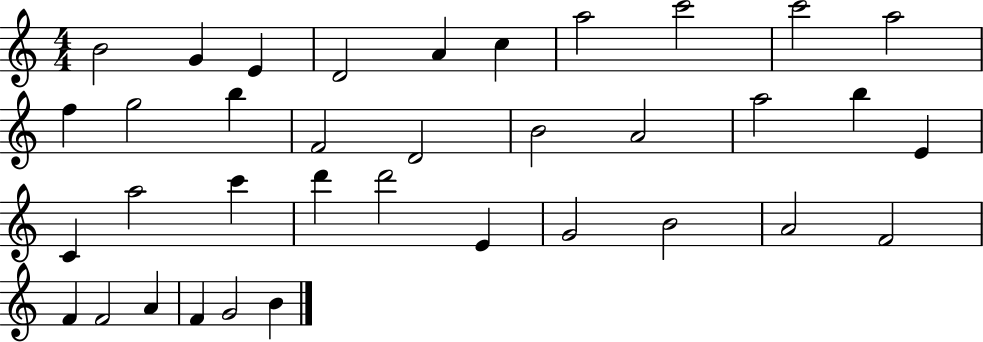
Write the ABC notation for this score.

X:1
T:
M:4/4
L:1/8
K:C
B4 G2 E2 | D4 A2 c2 | a4 c'4 | c'4 a4 |
f2 g4 b2 | F4 D4 | B4 A4 | a4 b2 E2 |
C2 a4 c'2 | d'2 d'4 E2 | G4 B4 | A4 F4 |
F2 F4 A2 | F2 G4 B2 |]